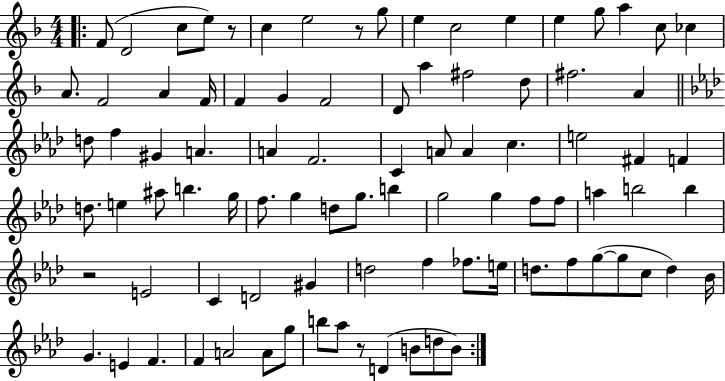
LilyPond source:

{
  \clef treble
  \numericTimeSignature
  \time 4/4
  \key f \major
  \repeat volta 2 { \bar ".|:" f'8( d'2 c''8 e''8) r8 | c''4 e''2 r8 g''8 | e''4 c''2 e''4 | e''4 g''8 a''4 c''8 ces''4 | \break a'8. f'2 a'4 f'16 | f'4 g'4 f'2 | d'8 a''4 fis''2 d''8 | fis''2. a'4 | \break \bar "||" \break \key f \minor d''8 f''4 gis'4 a'4. | a'4 f'2. | c'4 a'8 a'4 c''4. | e''2 fis'4 f'4 | \break d''8. e''4 ais''8 b''4. g''16 | f''8. g''4 d''8 g''8. b''4 | g''2 g''4 f''8 f''8 | a''4 b''2 b''4 | \break r2 e'2 | c'4 d'2 gis'4 | d''2 f''4 fes''8. e''16 | d''8. f''8 g''8~( g''8 c''8 d''4) bes'16 | \break g'4. e'4 f'4. | f'4 a'2 a'8 g''8 | b''8 aes''8 r8 d'4( b'8 d''8 b'8) | }
}